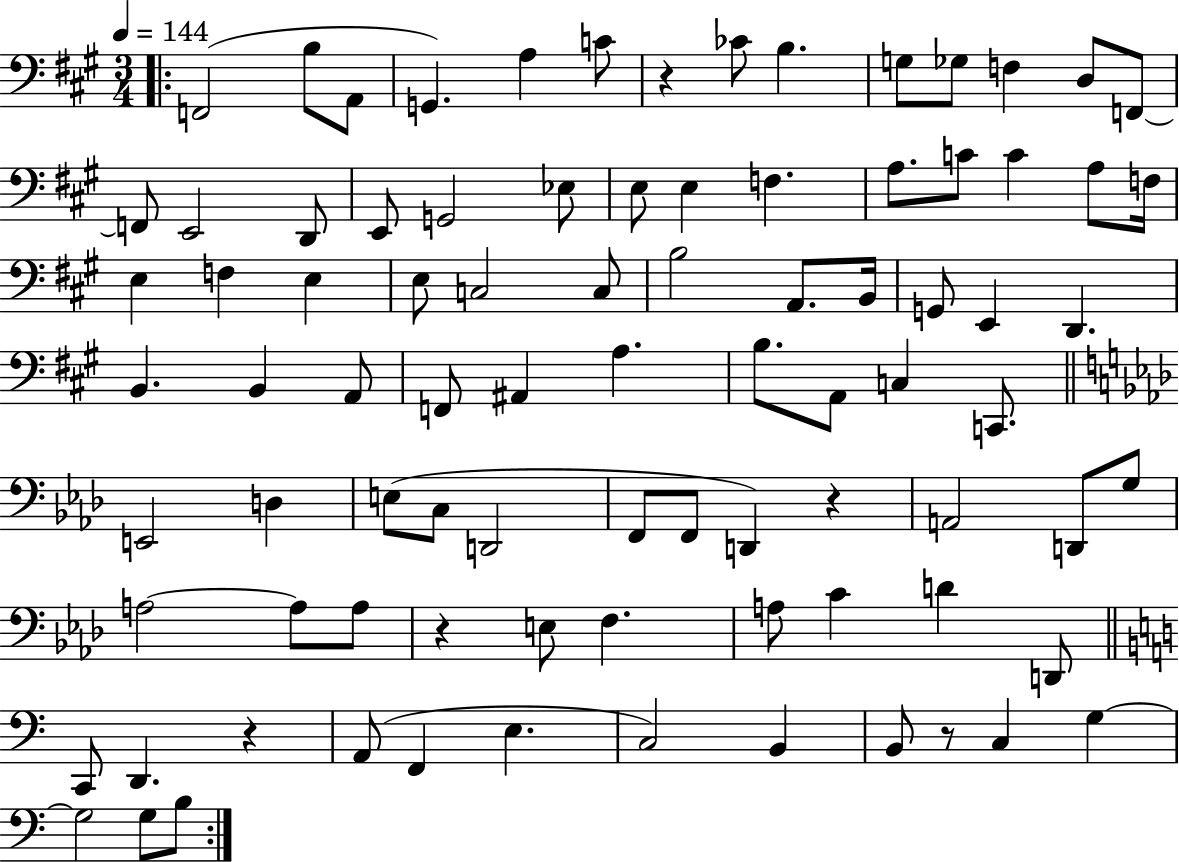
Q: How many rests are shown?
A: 5